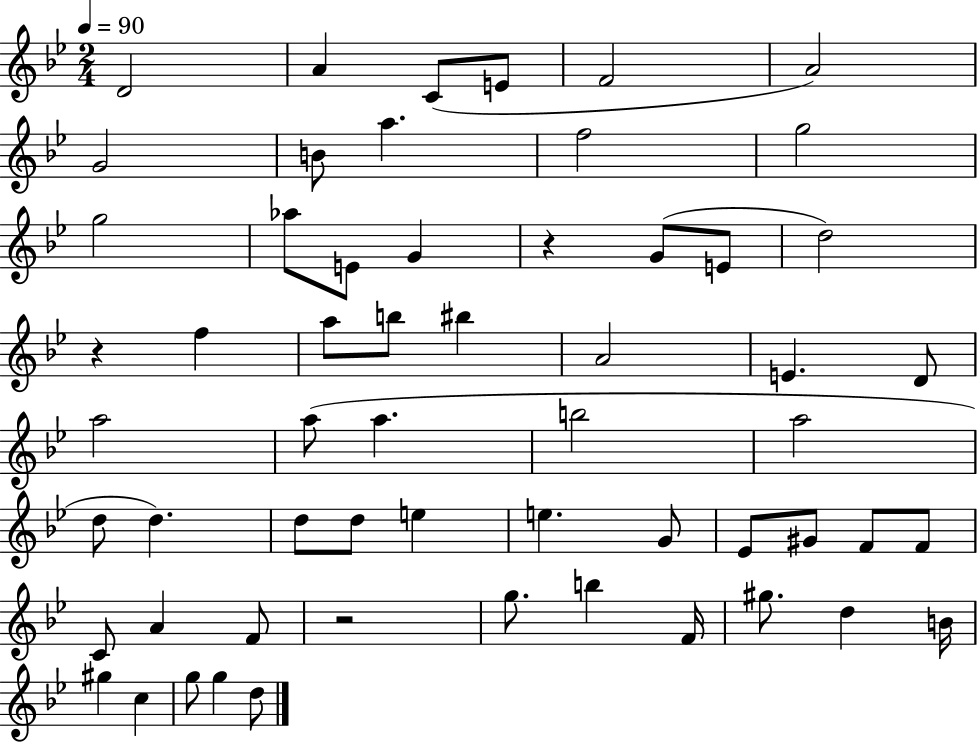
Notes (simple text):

D4/h A4/q C4/e E4/e F4/h A4/h G4/h B4/e A5/q. F5/h G5/h G5/h Ab5/e E4/e G4/q R/q G4/e E4/e D5/h R/q F5/q A5/e B5/e B#5/q A4/h E4/q. D4/e A5/h A5/e A5/q. B5/h A5/h D5/e D5/q. D5/e D5/e E5/q E5/q. G4/e Eb4/e G#4/e F4/e F4/e C4/e A4/q F4/e R/h G5/e. B5/q F4/s G#5/e. D5/q B4/s G#5/q C5/q G5/e G5/q D5/e